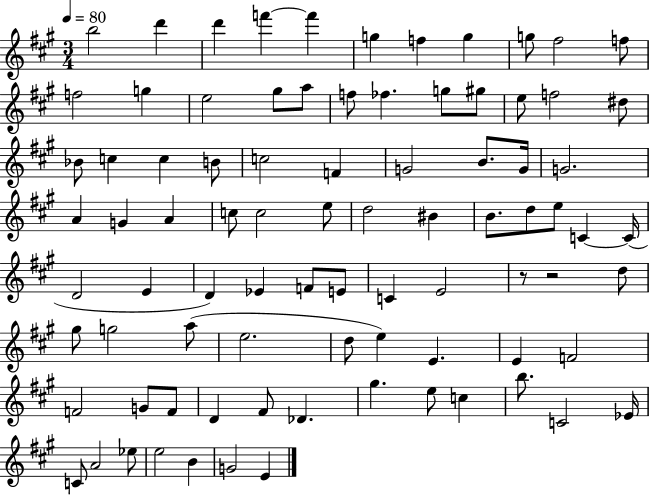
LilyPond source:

{
  \clef treble
  \numericTimeSignature
  \time 3/4
  \key a \major
  \tempo 4 = 80
  b''2 d'''4 | d'''4 f'''4~ f'''4 | g''4 f''4 g''4 | g''8 fis''2 f''8 | \break f''2 g''4 | e''2 gis''8 a''8 | f''8 fes''4. g''8 gis''8 | e''8 f''2 dis''8 | \break bes'8 c''4 c''4 b'8 | c''2 f'4 | g'2 b'8. g'16 | g'2. | \break a'4 g'4 a'4 | c''8 c''2 e''8 | d''2 bis'4 | b'8. d''8 e''8 c'4~ c'16( | \break d'2 e'4 | d'4) ees'4 f'8 e'8 | c'4 e'2 | r8 r2 d''8 | \break gis''8 g''2 a''8( | e''2. | d''8 e''4) e'4. | e'4 f'2 | \break f'2 g'8 f'8 | d'4 fis'8 des'4. | gis''4. e''8 c''4 | b''8. c'2 ees'16 | \break c'8 a'2 ees''8 | e''2 b'4 | g'2 e'4 | \bar "|."
}